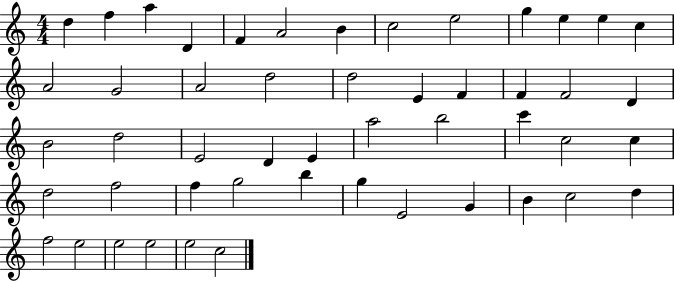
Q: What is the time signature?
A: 4/4